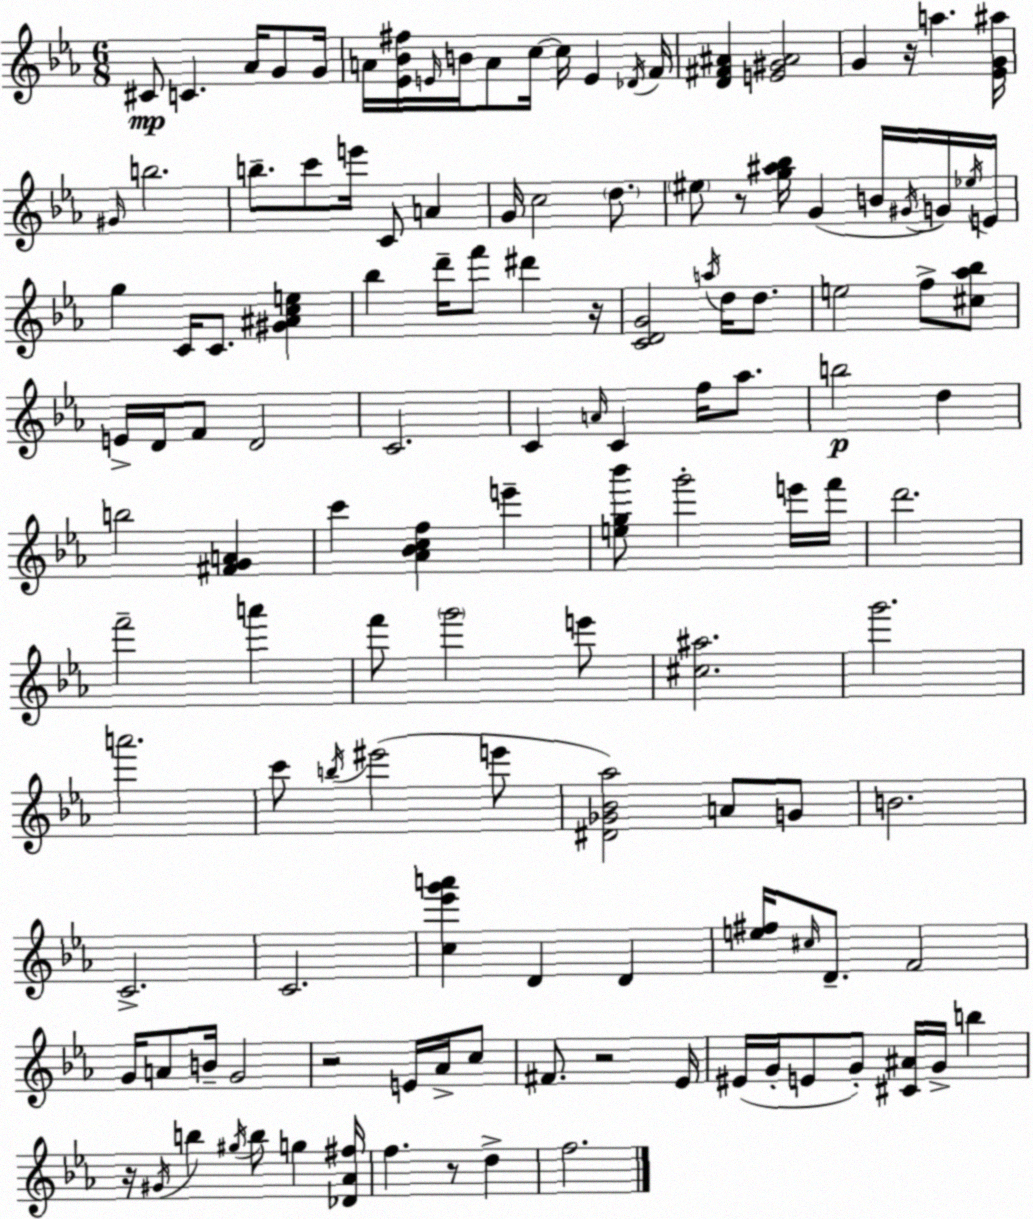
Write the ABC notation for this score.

X:1
T:
M:6/8
L:1/8
K:Cm
!mp!^C =C3 A/2 G G/2 | =A/2 [EB^f]/2 {=E/2} =B/2 =A c/2- c/2 =E2 {/_D/2} =F/2 | [D^F^A]2 [=E^G^A]4 | G2 z/2 =a3 [EG^a]/2 |
{^G/2} =b6 | !tenuto!=b3/2 c' =e'/2 C =A2 | G/2 c4 d3/2 | ^e z [g^ab]/2 (G2 =B/2 {/^G/2} =G/2) {/_e/2} =E/2 |
g2 C/2 C3/2 [^G^Ac=e]2 | b2 !tenuto!d'/2 f' ^d'2 z/2 | [CDG]4 {/=a/2} d/2 d3/2 | =e4 !accent!f [^cab] |
!accent!=E/2 D/2 F D4 | C6 | C2 {=A/2} C2 f/2 _a3/2 | !p!=b4 d2 |
=b4 [^FG=A]2 | c'2 [ABcf]2 !tenuto!=e'2 | [=egb'] .g'4 =e'/2 f'/2 | d'6 |
!tenuto!f'4 =a'2 | f' g'4 =e' | [^c^a]6 | g'6 |
=a'6 | c' {/=b/2} (^e'4 =e' | [^D_GBa]4) =A =G | =B6 |
!accent!C6 | C6 | [ce'g'=a']2 D2 D2 | [=e^f]/2 {^c/2} !tenuto!D3/2 =F4 |
G/2 =A !tenuto!=B/2 G4 | z4 =E/2 !accent!A/2 c | ^F3/2 z4 E/2 | (^E/2 .G/2 =E .G) [^C^A]/2 !accent!G/2 =b2 |
z/2 {/^G/2} =b2 {/^g/2} =b =g2 [_DA^f]/2 | f3 z !accent!d2 | f6 |]